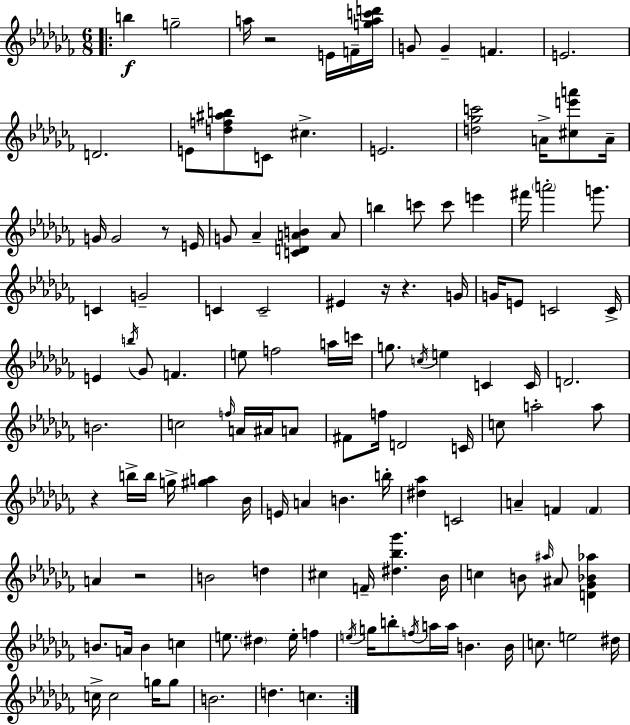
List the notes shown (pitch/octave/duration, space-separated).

B5/q G5/h A5/s R/h E4/s F4/s [G5,A5,C6,D6]/s G4/e G4/q F4/q. E4/h. D4/h. E4/e [D5,F5,A#5,B5]/e C4/e C#5/q. E4/h. [D5,Gb5,C6]/h A4/s [C#5,E6,A6]/e A4/s G4/s G4/h R/e E4/s G4/e Ab4/q [C4,D4,A4,B4]/q A4/e B5/q C6/e C6/e E6/q F#6/s A6/h G6/e. C4/q G4/h C4/q C4/h E#4/q R/s R/q. G4/s G4/s E4/e C4/h C4/s E4/q {B5/s} Gb4/e F4/q. E5/e F5/h A5/s C6/s G5/e. {C5/s} E5/q C4/q C4/s D4/h. B4/h. C5/h {F5/s} A4/s A#4/s A4/e F#4/e F5/s D4/h C4/s C5/e A5/h A5/e R/q B5/s B5/s G5/s [G#5,A5]/q Bb4/s E4/s A4/q B4/q. B5/s [D#5,Ab5]/q C4/h A4/q F4/q F4/q A4/q R/h B4/h D5/q C#5/q F4/s [D#5,Bb5,Gb6]/q. Bb4/s C5/q B4/e {A#5/s} A#4/e [D4,Gb4,Bb4,Ab5]/q B4/e. A4/s B4/q C5/q E5/e. D#5/q E5/s F5/q {E5/s} G5/s B5/e {F5/s} A5/s A5/s B4/q. B4/s C5/e. E5/h D#5/s C5/s C5/h G5/s G5/e B4/h. D5/q. C5/q.